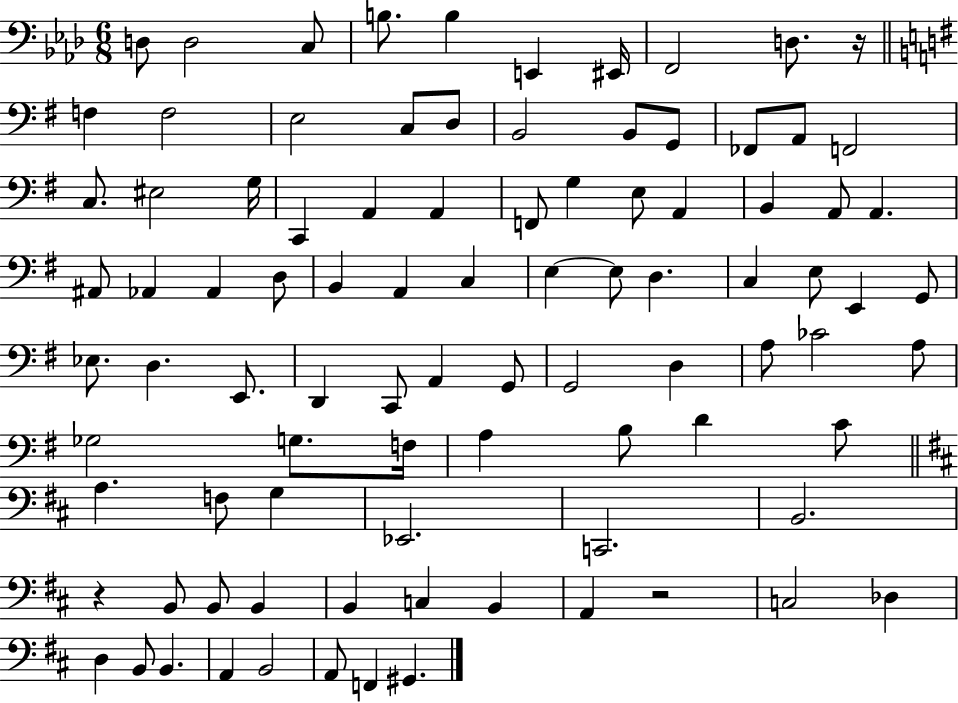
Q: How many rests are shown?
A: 3